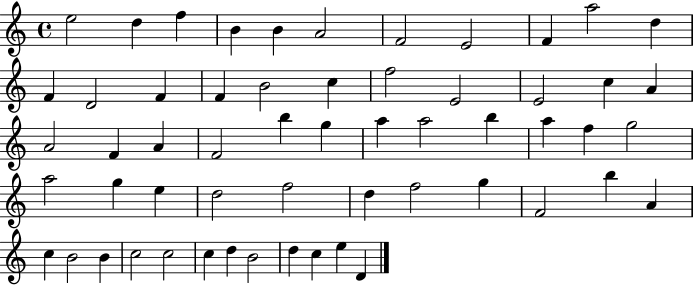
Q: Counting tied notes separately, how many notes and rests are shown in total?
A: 57